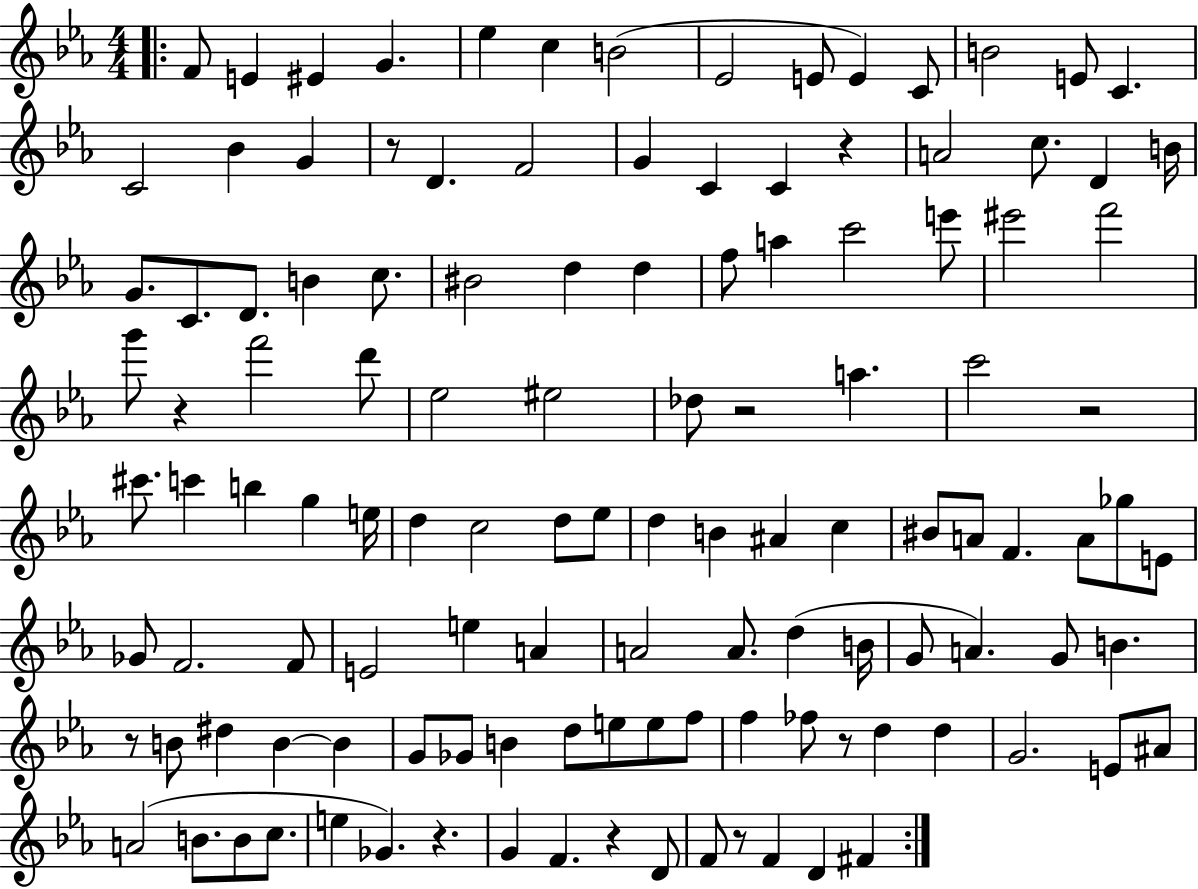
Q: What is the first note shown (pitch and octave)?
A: F4